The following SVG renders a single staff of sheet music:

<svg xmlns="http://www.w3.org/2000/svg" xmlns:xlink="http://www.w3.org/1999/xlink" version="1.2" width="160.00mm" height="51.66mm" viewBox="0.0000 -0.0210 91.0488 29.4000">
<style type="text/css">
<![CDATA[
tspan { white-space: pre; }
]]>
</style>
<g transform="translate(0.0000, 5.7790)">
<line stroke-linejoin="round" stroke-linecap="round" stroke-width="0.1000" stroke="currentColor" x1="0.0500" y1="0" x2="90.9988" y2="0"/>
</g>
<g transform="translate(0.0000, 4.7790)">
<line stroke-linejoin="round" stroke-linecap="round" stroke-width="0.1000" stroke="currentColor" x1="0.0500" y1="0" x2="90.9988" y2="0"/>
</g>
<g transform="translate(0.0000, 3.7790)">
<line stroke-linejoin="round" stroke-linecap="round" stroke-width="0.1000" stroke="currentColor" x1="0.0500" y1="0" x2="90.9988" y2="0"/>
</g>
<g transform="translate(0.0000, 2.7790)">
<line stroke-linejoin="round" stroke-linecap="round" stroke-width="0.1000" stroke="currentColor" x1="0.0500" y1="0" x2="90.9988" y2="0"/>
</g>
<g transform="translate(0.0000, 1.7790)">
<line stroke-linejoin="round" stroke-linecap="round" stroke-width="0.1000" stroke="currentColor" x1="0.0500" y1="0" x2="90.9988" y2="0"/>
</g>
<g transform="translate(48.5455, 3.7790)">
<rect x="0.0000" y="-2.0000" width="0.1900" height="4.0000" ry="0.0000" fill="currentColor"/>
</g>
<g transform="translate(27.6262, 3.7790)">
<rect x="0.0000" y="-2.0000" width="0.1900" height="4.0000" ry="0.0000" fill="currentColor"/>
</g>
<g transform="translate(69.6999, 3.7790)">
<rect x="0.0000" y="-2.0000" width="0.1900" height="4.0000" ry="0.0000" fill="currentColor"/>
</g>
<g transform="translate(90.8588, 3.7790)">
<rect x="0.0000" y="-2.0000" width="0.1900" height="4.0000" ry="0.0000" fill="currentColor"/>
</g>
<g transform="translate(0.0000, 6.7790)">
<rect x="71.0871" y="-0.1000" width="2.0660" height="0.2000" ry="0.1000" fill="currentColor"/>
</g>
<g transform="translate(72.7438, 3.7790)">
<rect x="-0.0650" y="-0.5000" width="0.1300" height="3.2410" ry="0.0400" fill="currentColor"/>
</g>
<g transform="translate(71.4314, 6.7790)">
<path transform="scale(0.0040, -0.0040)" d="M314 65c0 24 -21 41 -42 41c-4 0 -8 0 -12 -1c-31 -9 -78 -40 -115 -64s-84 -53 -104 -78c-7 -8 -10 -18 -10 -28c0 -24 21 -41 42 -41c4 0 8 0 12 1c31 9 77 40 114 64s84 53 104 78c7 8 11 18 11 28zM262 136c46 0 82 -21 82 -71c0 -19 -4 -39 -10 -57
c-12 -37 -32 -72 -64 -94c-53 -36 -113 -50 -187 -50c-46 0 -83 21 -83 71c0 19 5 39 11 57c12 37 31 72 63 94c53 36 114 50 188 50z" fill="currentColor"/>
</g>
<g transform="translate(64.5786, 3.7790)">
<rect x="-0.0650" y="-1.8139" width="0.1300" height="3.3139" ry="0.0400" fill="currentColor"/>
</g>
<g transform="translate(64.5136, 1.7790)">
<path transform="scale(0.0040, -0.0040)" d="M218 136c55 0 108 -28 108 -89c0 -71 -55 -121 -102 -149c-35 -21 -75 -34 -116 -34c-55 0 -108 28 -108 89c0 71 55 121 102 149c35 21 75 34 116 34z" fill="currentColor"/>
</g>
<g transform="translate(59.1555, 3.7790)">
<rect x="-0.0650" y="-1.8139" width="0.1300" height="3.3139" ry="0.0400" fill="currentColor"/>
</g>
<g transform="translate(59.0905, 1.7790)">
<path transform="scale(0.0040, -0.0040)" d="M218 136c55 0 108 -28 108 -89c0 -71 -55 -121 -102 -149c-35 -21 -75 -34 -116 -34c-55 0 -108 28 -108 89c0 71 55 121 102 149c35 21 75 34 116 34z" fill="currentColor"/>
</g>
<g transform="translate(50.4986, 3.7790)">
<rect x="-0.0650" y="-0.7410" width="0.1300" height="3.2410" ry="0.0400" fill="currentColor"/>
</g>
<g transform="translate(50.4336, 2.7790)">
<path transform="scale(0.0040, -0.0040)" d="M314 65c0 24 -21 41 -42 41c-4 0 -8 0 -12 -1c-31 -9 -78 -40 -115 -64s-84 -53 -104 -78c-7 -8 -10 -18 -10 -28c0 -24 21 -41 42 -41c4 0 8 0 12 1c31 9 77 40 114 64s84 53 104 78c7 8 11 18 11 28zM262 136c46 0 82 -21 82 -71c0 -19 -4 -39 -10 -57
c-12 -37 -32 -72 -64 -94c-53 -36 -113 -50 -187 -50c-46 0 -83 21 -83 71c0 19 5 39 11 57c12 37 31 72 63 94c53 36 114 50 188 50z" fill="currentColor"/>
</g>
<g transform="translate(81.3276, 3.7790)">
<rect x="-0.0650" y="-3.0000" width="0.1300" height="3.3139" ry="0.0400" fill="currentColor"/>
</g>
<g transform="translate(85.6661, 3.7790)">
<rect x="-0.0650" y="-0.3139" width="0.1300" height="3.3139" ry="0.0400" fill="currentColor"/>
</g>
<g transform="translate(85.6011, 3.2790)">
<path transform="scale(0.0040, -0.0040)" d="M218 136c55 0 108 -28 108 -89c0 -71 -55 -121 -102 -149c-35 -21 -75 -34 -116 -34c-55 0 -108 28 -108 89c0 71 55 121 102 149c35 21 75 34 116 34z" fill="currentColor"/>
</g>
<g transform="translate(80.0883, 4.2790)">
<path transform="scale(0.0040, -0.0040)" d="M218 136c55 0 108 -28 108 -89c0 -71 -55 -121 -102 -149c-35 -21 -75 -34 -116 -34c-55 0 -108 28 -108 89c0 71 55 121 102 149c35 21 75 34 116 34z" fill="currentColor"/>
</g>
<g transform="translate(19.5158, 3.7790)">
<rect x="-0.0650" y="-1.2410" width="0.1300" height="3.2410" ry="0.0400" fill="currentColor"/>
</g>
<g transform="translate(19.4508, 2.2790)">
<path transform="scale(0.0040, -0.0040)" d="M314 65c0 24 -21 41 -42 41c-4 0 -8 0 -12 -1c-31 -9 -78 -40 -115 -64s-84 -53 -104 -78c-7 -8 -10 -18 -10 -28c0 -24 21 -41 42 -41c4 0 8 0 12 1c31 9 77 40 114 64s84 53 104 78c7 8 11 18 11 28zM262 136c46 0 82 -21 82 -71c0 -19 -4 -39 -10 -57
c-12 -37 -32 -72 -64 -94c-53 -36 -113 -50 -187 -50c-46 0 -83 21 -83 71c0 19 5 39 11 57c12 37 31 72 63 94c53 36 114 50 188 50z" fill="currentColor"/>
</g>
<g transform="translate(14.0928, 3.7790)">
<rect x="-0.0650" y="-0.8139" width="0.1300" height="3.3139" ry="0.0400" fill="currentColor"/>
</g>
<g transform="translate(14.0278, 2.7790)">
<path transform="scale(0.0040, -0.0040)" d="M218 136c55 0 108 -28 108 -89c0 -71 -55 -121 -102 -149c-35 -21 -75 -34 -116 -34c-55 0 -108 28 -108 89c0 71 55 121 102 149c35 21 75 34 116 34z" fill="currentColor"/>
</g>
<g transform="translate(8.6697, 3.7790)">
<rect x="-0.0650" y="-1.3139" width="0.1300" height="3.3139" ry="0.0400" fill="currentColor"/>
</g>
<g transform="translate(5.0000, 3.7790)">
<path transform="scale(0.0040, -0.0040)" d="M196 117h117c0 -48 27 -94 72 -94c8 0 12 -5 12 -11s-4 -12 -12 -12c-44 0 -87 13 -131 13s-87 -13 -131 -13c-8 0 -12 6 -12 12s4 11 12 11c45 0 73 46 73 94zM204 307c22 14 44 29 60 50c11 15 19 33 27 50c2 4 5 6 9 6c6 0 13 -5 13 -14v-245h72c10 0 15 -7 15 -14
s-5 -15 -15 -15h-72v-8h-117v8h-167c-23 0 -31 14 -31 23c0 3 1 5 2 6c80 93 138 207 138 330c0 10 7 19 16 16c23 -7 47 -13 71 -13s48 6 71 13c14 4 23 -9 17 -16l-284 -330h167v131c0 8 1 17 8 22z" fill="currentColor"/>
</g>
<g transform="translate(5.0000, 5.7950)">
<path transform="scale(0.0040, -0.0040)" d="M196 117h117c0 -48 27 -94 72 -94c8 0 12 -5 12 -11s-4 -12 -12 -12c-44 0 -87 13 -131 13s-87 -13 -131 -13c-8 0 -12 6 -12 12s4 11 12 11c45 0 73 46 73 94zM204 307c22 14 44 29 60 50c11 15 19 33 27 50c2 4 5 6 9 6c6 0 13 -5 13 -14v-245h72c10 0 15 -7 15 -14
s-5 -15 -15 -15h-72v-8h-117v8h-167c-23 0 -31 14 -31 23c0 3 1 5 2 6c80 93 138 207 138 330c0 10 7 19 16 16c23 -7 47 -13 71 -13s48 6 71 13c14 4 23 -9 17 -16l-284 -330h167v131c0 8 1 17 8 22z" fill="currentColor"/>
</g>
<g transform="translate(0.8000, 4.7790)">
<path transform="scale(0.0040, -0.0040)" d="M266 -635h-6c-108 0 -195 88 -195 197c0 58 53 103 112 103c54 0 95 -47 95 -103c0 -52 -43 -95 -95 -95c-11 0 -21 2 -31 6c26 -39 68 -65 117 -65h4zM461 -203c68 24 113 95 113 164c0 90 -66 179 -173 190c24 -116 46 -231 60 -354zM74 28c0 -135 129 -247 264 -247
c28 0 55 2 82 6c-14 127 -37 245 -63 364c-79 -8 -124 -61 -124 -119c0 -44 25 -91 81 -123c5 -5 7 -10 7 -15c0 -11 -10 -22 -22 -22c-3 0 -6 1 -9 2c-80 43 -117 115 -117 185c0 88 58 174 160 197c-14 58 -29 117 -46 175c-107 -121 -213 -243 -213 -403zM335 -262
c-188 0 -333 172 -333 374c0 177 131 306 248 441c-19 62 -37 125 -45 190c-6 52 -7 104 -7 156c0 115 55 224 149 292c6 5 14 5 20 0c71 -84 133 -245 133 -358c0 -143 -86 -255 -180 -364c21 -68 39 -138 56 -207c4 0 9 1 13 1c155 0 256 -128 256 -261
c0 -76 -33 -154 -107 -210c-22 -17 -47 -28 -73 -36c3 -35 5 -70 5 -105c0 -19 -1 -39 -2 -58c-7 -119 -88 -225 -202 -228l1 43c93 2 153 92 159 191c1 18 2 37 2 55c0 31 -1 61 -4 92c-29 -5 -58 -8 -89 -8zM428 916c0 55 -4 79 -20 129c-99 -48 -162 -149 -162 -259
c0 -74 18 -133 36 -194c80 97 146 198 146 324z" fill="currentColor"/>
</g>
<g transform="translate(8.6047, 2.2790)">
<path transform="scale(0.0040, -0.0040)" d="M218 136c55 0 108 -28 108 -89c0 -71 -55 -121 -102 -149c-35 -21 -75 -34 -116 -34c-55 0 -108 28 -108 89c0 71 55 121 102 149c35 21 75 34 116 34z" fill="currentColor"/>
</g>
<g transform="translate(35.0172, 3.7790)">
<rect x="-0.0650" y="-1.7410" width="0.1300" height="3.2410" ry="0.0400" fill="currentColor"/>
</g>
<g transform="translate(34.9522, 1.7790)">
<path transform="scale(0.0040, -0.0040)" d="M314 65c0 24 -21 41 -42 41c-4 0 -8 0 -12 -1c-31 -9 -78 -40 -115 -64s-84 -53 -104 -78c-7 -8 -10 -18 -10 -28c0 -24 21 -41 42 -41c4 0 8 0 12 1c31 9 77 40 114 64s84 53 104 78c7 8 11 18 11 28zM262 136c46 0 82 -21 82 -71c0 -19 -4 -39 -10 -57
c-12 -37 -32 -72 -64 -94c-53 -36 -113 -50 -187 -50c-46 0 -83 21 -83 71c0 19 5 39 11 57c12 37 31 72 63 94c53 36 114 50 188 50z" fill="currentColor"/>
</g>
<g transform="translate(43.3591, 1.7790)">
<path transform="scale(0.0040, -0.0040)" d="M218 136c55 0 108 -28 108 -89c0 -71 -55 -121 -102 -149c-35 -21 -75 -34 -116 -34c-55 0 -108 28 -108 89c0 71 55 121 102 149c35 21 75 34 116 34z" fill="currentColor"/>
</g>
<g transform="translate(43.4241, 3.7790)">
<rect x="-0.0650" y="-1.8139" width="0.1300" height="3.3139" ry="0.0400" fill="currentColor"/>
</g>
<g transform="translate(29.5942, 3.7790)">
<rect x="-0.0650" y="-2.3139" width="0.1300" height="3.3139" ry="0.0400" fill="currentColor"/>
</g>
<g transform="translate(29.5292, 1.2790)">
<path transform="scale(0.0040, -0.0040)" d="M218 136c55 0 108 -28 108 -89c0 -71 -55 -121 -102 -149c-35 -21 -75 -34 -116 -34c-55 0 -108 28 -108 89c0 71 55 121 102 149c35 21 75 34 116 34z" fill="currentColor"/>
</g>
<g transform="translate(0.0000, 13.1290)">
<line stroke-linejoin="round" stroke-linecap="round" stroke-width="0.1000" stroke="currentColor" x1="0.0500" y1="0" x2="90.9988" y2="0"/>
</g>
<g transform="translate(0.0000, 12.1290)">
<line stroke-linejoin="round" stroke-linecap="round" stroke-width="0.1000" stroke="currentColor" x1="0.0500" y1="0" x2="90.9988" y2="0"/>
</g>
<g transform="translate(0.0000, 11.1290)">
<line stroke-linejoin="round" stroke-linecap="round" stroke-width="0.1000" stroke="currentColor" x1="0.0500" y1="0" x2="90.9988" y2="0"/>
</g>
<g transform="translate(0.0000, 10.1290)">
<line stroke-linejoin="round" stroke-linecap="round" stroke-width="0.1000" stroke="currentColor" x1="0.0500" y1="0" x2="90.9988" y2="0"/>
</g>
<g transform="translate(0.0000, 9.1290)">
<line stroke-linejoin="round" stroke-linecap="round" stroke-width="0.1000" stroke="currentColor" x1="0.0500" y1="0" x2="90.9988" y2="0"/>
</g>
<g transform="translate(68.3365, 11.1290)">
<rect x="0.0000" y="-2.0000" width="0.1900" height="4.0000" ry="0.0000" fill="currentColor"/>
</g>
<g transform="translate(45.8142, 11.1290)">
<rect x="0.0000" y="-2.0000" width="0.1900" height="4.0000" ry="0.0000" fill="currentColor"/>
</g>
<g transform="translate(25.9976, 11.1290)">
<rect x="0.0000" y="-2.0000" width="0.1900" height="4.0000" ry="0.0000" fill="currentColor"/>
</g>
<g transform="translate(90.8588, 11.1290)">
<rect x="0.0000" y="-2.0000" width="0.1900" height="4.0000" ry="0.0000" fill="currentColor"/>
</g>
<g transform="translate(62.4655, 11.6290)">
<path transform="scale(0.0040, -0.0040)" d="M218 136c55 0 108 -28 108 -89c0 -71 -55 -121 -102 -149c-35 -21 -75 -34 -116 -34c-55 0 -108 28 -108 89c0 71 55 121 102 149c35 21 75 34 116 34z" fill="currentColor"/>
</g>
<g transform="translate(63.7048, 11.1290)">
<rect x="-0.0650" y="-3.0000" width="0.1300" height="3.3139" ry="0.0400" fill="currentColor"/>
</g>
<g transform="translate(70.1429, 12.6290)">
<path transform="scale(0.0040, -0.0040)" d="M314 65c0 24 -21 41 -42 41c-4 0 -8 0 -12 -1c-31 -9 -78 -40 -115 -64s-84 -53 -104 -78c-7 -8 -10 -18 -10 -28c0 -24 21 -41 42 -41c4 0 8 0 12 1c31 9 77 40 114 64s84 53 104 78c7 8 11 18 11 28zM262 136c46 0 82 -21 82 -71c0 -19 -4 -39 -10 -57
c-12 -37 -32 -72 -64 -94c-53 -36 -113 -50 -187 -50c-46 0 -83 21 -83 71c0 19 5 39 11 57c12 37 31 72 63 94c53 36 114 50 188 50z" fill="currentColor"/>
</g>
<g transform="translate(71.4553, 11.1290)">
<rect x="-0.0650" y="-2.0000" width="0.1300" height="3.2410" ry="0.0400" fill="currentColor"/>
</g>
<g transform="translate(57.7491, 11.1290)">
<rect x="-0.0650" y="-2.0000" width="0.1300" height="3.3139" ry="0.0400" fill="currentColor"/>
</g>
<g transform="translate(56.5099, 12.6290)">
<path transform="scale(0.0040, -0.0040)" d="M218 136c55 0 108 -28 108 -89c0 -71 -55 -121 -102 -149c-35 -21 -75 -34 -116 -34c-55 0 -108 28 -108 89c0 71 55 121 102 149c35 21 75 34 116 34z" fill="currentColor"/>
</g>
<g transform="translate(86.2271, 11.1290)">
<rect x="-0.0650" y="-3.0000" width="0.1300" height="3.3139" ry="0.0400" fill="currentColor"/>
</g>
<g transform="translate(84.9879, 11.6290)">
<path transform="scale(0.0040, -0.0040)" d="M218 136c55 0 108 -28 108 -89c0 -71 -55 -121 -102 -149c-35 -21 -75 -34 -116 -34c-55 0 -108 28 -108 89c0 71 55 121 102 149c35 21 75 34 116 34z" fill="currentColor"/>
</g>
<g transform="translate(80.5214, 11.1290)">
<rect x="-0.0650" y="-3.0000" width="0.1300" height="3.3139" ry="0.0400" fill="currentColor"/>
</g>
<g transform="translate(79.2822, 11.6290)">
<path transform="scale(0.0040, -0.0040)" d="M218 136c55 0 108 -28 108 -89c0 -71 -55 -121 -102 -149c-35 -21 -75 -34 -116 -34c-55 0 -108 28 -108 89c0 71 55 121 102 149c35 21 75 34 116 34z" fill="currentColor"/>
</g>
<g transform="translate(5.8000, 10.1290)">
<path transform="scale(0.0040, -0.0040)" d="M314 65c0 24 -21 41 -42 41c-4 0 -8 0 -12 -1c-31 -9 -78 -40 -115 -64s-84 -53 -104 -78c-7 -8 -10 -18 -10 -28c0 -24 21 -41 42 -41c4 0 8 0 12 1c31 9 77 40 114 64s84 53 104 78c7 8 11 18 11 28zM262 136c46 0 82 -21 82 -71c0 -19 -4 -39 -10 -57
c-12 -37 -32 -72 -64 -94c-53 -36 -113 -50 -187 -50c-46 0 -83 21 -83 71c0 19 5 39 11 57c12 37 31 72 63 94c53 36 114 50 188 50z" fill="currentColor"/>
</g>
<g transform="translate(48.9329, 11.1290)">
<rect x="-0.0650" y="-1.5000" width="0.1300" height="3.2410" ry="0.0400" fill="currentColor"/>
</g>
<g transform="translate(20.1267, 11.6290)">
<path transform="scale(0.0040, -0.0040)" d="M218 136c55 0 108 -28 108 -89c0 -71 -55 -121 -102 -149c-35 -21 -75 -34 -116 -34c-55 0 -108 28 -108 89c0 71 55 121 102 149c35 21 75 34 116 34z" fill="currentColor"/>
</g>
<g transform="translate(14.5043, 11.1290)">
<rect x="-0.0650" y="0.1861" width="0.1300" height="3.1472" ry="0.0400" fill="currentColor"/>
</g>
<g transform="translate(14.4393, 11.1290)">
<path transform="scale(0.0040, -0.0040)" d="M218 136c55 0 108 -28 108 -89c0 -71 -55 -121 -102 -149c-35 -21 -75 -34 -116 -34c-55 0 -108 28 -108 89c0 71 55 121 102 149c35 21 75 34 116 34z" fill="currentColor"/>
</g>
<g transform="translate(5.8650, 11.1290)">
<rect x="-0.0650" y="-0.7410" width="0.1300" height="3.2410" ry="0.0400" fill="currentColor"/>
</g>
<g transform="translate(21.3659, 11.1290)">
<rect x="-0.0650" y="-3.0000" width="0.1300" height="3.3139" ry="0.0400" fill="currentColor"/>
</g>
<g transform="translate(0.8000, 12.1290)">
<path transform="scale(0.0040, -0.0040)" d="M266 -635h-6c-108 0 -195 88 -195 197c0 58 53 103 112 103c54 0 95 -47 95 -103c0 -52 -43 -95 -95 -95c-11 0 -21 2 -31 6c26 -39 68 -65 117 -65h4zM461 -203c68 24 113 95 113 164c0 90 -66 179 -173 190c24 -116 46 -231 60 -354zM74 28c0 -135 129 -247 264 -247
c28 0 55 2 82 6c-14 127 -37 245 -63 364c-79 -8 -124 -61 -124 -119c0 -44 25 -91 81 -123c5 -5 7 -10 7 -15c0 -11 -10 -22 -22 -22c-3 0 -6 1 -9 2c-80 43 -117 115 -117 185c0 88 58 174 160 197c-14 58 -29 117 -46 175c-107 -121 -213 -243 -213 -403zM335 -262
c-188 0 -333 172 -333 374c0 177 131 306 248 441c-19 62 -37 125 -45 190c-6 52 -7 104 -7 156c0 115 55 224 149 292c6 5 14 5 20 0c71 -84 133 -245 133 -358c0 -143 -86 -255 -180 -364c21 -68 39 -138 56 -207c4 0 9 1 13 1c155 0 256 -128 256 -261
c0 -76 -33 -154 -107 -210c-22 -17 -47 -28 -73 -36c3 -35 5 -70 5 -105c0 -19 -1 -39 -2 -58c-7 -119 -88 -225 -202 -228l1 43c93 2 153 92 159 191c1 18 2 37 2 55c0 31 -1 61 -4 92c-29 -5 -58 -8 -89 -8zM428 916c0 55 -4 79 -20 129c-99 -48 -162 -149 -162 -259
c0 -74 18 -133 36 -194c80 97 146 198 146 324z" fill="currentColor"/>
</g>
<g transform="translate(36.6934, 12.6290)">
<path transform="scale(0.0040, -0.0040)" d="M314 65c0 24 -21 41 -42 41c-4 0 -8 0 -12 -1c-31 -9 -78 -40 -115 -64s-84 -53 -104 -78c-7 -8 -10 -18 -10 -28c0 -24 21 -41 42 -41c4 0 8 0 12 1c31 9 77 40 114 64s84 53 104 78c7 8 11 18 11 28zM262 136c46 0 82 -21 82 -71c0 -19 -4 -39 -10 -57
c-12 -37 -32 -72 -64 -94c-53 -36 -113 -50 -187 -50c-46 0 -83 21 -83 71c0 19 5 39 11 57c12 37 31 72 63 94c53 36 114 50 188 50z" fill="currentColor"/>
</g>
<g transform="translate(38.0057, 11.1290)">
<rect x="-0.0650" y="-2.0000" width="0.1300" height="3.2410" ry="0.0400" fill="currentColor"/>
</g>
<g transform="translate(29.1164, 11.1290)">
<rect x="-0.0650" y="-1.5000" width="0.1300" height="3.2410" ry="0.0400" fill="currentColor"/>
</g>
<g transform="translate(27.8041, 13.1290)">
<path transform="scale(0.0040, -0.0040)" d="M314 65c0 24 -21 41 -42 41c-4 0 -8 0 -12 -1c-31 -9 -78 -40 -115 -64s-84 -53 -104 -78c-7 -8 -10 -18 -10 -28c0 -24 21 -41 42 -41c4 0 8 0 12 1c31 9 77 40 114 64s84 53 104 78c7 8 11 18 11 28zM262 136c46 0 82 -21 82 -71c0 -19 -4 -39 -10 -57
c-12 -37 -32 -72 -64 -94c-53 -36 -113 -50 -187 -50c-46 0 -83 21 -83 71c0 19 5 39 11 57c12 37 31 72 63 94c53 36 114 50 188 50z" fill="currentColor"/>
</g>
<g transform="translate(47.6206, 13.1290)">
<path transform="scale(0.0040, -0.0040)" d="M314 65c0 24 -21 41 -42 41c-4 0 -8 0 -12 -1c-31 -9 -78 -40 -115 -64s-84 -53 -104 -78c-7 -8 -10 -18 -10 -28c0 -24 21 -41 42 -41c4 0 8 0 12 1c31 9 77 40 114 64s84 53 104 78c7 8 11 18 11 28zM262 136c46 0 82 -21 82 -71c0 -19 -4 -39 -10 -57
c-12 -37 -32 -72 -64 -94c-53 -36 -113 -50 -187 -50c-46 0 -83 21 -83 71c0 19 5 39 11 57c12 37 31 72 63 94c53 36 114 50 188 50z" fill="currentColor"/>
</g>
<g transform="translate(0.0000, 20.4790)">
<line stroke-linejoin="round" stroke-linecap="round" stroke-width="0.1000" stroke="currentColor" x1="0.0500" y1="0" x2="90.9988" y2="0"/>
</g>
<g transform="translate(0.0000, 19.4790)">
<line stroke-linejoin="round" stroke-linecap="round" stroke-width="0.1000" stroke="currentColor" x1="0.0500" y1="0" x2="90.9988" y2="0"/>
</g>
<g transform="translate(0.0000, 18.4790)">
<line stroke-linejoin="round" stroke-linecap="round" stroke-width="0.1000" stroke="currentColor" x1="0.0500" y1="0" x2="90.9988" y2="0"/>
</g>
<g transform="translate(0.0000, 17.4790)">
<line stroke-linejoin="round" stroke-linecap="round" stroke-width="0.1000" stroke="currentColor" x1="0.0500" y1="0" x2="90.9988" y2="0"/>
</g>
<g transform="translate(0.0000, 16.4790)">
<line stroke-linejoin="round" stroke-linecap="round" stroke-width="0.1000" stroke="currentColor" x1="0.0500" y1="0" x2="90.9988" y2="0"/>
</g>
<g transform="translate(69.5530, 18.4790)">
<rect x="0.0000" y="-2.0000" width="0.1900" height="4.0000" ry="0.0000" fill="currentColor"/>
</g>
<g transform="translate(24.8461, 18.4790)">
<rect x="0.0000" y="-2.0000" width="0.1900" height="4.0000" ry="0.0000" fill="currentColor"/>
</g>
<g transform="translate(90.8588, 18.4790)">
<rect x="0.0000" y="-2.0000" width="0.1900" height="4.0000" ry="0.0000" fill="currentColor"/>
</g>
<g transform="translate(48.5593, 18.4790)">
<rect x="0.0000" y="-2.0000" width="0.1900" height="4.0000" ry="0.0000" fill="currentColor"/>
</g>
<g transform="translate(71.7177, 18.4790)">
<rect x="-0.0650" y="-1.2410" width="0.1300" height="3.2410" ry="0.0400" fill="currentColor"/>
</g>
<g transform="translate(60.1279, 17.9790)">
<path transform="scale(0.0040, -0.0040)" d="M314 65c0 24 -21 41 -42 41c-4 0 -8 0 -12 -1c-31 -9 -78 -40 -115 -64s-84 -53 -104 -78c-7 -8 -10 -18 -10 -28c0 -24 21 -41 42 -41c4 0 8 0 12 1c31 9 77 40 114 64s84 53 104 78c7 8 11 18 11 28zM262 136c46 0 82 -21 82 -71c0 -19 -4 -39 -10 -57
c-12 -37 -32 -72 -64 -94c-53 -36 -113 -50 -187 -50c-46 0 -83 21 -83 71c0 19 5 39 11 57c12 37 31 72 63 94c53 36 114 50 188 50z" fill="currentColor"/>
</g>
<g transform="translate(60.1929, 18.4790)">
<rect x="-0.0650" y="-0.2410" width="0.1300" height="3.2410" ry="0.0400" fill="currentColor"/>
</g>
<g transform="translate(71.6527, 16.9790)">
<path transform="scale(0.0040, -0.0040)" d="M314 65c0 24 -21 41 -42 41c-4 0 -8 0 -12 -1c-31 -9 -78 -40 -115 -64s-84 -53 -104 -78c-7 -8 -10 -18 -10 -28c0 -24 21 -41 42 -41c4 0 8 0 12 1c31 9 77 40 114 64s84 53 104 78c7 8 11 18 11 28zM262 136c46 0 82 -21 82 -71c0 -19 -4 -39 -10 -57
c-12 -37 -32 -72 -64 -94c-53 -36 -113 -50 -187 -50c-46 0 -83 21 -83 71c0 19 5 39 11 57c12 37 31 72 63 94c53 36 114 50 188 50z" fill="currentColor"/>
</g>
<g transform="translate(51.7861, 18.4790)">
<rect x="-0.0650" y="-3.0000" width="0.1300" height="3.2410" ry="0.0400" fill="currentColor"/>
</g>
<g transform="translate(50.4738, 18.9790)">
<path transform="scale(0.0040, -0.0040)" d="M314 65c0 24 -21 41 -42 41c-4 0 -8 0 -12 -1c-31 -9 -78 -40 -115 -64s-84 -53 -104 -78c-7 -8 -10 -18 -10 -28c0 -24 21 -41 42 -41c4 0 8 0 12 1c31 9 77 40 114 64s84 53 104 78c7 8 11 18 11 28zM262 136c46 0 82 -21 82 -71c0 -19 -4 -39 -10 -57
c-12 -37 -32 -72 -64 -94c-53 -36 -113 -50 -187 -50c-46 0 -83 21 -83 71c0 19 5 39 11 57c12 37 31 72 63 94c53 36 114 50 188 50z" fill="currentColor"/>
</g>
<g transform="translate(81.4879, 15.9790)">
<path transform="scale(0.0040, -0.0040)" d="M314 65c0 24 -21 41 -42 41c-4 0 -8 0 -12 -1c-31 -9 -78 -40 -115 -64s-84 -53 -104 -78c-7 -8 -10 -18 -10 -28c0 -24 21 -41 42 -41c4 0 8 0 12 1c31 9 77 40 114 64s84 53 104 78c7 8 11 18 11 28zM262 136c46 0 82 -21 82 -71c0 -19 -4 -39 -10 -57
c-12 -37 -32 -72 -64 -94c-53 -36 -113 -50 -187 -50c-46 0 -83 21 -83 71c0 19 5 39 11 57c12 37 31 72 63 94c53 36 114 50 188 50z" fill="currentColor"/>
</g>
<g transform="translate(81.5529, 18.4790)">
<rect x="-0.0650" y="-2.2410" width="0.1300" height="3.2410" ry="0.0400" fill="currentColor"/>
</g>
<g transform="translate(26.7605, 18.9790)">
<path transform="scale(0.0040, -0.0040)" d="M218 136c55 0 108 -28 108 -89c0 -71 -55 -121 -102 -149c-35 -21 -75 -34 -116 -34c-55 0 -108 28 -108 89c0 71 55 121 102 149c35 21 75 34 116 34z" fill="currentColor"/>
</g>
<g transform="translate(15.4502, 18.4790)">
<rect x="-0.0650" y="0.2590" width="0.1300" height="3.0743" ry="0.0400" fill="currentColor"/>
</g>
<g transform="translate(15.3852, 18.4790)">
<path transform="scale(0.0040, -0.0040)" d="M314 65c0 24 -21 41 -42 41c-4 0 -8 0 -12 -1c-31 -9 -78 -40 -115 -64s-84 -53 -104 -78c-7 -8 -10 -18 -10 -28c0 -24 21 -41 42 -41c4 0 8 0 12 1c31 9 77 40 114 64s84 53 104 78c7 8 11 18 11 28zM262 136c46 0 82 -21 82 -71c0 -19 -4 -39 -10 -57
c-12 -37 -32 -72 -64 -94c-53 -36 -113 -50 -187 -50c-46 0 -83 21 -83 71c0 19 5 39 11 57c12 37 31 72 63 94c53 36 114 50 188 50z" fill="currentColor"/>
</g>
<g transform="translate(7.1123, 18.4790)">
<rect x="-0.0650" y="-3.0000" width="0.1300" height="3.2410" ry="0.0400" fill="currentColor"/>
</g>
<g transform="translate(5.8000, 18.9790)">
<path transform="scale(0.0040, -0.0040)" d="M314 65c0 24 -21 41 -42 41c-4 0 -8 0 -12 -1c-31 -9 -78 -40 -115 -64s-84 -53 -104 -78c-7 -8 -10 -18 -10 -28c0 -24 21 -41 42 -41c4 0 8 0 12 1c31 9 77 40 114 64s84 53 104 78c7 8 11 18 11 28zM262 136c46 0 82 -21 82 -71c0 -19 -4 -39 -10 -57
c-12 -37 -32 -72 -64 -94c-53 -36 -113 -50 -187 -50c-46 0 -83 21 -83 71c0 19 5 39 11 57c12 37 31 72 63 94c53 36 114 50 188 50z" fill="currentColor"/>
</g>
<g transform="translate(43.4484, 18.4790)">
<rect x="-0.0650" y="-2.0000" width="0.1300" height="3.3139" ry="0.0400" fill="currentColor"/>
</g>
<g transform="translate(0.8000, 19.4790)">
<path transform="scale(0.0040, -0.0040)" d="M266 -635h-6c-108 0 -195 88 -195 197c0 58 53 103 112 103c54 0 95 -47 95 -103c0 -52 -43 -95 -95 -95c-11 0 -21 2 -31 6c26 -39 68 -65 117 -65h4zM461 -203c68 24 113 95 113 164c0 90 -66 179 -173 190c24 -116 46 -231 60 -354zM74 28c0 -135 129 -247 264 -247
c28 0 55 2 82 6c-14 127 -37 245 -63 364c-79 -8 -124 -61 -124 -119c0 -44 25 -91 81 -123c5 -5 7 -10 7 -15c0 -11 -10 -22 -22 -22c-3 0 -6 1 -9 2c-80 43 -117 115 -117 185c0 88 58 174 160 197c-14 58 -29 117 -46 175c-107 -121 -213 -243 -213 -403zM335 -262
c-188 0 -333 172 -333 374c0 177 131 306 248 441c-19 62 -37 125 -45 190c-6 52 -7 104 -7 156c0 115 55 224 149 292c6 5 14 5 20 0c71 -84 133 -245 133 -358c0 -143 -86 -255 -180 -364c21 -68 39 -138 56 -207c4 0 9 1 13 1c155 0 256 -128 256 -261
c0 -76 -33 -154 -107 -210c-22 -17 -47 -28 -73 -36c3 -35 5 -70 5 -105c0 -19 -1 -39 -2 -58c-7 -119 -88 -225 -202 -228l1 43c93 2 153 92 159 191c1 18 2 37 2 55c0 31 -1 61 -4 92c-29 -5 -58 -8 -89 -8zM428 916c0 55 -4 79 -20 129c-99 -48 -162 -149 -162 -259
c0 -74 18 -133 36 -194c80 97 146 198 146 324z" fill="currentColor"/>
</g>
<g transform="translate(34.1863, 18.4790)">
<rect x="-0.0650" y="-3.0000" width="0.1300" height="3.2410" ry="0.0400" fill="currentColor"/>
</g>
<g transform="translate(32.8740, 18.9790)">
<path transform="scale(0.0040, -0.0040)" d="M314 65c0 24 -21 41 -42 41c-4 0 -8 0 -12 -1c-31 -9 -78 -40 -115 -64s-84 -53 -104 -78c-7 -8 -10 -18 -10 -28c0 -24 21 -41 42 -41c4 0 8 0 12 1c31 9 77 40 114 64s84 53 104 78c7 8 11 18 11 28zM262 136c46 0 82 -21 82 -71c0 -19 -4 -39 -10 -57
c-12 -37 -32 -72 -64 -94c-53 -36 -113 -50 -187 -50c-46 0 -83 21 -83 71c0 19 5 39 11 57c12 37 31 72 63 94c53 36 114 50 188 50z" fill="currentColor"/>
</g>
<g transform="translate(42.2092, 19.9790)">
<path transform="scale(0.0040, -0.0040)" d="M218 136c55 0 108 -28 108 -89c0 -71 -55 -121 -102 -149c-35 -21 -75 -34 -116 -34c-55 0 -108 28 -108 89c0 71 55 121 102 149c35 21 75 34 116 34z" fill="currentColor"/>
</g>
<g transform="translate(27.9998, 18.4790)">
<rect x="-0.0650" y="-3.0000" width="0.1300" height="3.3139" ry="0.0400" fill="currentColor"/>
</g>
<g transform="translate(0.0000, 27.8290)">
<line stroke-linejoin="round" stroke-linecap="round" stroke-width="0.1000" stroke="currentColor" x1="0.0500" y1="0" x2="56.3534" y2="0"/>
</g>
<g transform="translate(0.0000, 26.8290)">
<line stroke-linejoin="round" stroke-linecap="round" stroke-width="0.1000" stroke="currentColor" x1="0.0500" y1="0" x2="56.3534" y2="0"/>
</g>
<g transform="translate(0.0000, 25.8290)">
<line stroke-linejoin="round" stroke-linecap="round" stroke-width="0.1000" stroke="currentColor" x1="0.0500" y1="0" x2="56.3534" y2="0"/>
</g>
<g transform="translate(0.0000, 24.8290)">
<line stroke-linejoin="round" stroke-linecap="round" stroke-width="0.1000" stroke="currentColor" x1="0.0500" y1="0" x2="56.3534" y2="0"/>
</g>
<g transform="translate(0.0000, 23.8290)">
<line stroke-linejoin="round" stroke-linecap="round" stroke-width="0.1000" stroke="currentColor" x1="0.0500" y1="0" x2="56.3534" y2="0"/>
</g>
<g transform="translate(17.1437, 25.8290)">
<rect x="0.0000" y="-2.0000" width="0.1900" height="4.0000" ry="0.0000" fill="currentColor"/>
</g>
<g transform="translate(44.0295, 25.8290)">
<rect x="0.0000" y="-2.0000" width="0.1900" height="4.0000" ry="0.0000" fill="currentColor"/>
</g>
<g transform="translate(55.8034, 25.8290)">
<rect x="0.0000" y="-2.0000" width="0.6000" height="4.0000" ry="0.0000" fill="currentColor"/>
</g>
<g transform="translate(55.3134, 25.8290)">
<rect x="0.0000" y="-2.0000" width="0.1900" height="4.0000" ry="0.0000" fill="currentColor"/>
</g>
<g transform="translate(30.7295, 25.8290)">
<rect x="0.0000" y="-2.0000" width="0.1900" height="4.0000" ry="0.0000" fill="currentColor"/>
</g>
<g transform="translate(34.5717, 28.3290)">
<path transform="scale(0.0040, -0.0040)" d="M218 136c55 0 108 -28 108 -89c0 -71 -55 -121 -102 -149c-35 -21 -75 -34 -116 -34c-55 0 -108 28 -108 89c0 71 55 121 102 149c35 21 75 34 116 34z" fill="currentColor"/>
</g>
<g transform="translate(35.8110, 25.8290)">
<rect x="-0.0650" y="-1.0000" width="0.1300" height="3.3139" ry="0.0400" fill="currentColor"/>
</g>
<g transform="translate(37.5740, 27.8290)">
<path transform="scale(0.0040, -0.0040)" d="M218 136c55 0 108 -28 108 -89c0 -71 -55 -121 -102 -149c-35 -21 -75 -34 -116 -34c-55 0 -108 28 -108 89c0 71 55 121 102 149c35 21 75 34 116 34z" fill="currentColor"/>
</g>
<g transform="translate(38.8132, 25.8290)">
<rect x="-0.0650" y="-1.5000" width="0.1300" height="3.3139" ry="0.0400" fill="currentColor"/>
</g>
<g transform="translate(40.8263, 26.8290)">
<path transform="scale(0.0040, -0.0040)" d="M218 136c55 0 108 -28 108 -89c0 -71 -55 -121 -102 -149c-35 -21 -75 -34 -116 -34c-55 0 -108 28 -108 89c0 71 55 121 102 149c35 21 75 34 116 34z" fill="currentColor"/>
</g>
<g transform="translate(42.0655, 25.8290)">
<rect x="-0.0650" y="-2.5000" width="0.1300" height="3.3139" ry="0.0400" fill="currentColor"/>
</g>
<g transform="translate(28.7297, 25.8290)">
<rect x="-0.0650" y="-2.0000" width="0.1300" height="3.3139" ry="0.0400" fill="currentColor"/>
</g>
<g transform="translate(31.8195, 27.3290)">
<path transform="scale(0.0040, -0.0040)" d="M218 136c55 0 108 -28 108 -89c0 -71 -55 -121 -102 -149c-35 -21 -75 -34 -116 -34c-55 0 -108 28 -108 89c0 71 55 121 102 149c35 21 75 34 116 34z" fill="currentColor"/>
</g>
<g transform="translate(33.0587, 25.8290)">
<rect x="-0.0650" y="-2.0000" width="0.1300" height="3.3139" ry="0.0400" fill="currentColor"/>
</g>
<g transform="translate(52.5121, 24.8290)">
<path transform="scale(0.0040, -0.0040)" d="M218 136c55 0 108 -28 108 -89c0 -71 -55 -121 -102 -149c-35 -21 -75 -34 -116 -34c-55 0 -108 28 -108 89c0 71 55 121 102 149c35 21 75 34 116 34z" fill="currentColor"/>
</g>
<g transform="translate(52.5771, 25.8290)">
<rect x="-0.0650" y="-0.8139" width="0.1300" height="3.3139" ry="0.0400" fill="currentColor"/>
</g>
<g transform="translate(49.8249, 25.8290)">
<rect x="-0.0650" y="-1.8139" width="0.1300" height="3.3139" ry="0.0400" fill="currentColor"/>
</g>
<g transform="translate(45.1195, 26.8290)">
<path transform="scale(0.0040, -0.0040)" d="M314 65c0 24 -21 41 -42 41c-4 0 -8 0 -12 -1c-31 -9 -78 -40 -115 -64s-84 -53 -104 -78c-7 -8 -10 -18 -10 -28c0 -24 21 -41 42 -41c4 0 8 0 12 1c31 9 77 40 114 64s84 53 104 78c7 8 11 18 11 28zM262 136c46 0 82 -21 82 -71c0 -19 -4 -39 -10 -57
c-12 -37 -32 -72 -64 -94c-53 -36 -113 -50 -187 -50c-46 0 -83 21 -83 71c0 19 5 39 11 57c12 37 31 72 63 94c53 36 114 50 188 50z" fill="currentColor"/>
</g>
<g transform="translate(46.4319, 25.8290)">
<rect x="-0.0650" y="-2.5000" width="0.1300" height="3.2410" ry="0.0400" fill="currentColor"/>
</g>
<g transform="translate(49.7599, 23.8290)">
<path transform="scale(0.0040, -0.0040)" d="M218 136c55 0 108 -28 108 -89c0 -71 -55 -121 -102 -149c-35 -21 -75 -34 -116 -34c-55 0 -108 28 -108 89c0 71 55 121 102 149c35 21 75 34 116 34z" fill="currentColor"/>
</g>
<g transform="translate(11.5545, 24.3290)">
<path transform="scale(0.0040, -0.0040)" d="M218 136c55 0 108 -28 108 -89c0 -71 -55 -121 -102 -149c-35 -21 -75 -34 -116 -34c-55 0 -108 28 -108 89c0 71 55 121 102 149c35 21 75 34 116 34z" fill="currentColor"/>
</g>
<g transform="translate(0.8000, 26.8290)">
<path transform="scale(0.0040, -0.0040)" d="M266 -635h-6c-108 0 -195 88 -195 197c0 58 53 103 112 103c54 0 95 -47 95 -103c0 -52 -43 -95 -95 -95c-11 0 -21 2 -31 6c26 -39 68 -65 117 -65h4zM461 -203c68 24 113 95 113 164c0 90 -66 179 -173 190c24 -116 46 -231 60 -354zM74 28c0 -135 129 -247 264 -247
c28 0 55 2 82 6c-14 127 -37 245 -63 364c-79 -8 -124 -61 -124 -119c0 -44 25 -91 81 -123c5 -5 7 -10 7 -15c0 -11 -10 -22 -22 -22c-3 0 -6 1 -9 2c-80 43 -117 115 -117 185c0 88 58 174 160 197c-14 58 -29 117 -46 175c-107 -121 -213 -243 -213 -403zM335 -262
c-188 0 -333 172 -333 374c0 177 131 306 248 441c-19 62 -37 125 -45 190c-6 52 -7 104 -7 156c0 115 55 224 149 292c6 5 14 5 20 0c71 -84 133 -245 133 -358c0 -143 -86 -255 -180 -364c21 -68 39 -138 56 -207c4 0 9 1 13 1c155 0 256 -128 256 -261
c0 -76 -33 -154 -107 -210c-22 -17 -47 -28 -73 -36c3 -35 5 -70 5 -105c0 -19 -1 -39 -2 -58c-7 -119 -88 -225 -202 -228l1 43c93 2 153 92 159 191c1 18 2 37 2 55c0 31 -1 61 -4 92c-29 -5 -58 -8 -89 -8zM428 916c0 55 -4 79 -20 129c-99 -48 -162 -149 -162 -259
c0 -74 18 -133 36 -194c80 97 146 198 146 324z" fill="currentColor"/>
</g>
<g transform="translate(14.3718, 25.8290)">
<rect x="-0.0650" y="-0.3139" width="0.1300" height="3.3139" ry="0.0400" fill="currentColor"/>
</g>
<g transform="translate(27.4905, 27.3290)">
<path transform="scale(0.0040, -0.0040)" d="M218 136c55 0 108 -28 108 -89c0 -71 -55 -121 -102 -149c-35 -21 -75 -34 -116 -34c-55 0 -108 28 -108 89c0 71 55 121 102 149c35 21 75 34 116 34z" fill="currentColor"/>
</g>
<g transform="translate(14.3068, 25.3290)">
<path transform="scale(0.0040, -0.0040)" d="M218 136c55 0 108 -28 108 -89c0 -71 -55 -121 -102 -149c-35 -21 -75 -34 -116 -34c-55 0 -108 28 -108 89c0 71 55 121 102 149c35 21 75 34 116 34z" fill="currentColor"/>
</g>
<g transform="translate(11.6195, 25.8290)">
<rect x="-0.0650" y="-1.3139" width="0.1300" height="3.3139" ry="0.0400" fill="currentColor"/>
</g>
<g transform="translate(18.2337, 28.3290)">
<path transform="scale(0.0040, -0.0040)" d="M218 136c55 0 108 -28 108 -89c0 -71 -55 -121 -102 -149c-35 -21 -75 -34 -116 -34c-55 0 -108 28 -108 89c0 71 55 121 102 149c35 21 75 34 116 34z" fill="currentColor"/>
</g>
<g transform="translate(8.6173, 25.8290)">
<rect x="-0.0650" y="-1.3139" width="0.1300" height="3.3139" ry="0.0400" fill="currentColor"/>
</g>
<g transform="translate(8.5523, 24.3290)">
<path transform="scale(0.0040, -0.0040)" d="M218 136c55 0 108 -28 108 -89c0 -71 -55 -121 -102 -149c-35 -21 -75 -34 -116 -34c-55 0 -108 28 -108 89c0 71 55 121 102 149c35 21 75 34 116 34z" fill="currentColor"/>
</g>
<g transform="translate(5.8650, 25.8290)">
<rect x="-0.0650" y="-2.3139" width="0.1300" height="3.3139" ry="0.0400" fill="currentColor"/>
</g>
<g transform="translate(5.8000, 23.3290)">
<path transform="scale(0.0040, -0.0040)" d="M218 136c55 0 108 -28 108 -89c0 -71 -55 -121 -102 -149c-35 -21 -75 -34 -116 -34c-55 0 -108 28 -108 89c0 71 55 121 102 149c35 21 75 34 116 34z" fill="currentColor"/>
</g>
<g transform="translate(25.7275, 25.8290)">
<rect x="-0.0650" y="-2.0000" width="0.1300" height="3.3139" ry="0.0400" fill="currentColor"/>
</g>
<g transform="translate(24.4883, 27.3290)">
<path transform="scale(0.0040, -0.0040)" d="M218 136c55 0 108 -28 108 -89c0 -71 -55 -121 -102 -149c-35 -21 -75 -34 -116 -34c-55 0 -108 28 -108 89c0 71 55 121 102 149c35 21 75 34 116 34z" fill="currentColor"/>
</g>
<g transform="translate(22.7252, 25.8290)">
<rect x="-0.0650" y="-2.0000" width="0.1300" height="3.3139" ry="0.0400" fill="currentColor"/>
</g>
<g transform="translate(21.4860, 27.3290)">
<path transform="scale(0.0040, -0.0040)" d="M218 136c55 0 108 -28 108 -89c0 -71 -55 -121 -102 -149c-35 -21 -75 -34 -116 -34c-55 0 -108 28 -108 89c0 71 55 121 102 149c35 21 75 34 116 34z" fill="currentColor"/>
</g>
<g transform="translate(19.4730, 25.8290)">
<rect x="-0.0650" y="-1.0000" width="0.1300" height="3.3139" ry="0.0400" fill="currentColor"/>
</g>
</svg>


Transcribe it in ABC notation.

X:1
T:
M:4/4
L:1/8
K:C
e2 d2 e4 | g2 f4 f2 | d4 f2 f2 | C4 A2 c2 |
d4 B2 A2 | E4 F4 | E4 F2 A2 | F4 A2 A2 |
A4 B4 | A2 A4 F2 | A4 c4 | e4 g4 |
g2 e2 e2 c2 | D2 F2 F2 F2 | F2 D2 E2 G2 | G4 f2 d2 |]